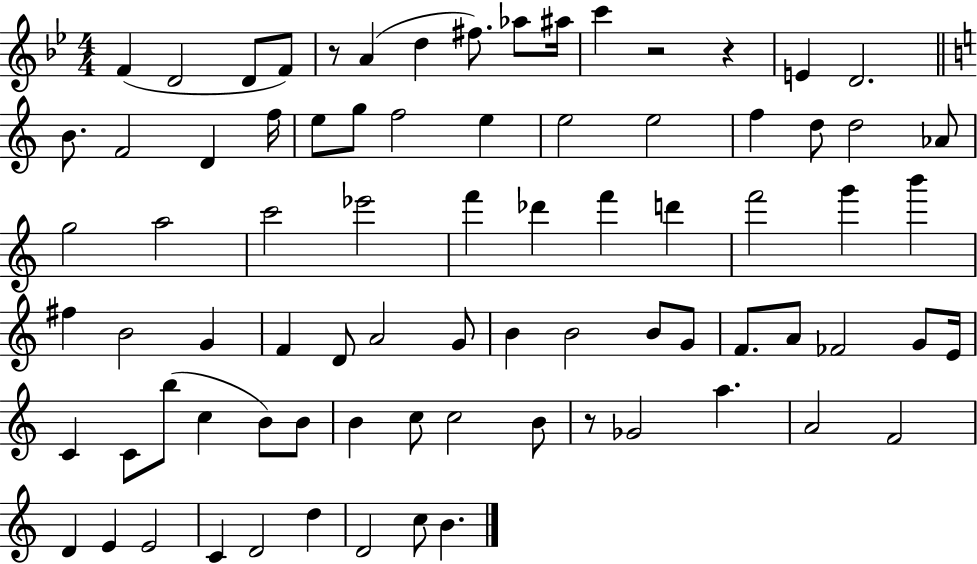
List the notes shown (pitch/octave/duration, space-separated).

F4/q D4/h D4/e F4/e R/e A4/q D5/q F#5/e. Ab5/e A#5/s C6/q R/h R/q E4/q D4/h. B4/e. F4/h D4/q F5/s E5/e G5/e F5/h E5/q E5/h E5/h F5/q D5/e D5/h Ab4/e G5/h A5/h C6/h Eb6/h F6/q Db6/q F6/q D6/q F6/h G6/q B6/q F#5/q B4/h G4/q F4/q D4/e A4/h G4/e B4/q B4/h B4/e G4/e F4/e. A4/e Fb4/h G4/e E4/s C4/q C4/e B5/e C5/q B4/e B4/e B4/q C5/e C5/h B4/e R/e Gb4/h A5/q. A4/h F4/h D4/q E4/q E4/h C4/q D4/h D5/q D4/h C5/e B4/q.